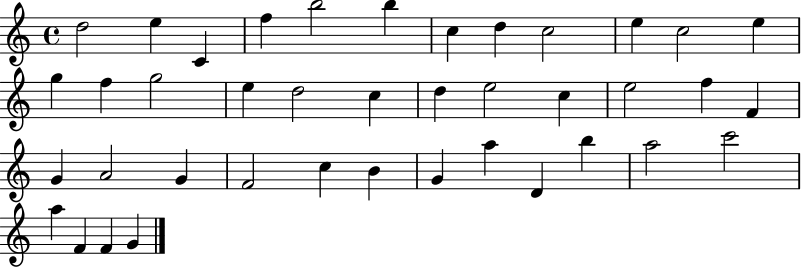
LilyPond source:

{
  \clef treble
  \time 4/4
  \defaultTimeSignature
  \key c \major
  d''2 e''4 c'4 | f''4 b''2 b''4 | c''4 d''4 c''2 | e''4 c''2 e''4 | \break g''4 f''4 g''2 | e''4 d''2 c''4 | d''4 e''2 c''4 | e''2 f''4 f'4 | \break g'4 a'2 g'4 | f'2 c''4 b'4 | g'4 a''4 d'4 b''4 | a''2 c'''2 | \break a''4 f'4 f'4 g'4 | \bar "|."
}